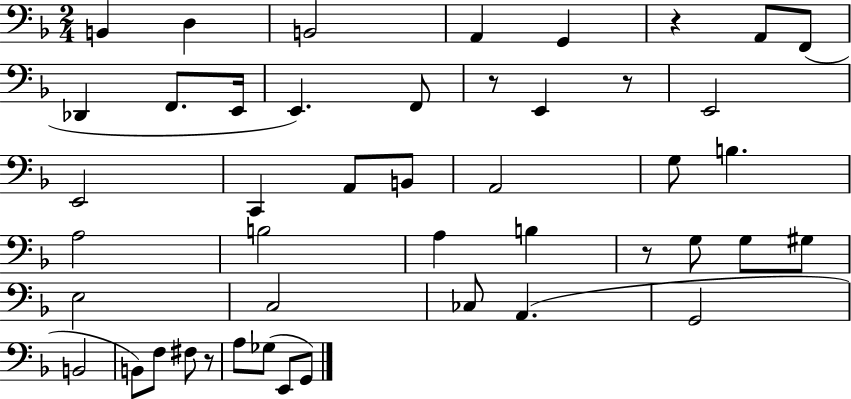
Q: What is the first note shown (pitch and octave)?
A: B2